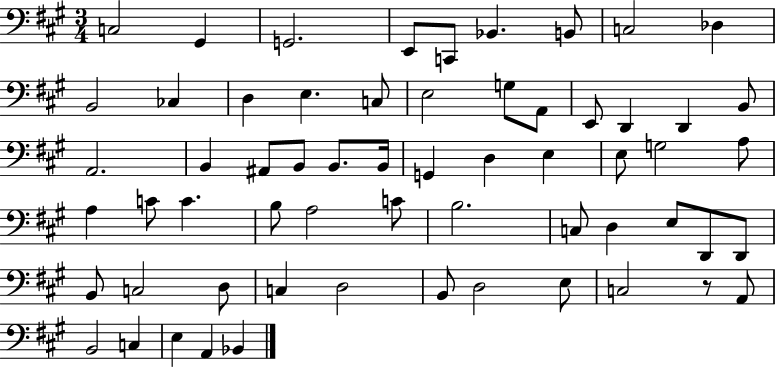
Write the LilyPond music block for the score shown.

{
  \clef bass
  \numericTimeSignature
  \time 3/4
  \key a \major
  c2 gis,4 | g,2. | e,8 c,8 bes,4. b,8 | c2 des4 | \break b,2 ces4 | d4 e4. c8 | e2 g8 a,8 | e,8 d,4 d,4 b,8 | \break a,2. | b,4 ais,8 b,8 b,8. b,16 | g,4 d4 e4 | e8 g2 a8 | \break a4 c'8 c'4. | b8 a2 c'8 | b2. | c8 d4 e8 d,8 d,8 | \break b,8 c2 d8 | c4 d2 | b,8 d2 e8 | c2 r8 a,8 | \break b,2 c4 | e4 a,4 bes,4 | \bar "|."
}